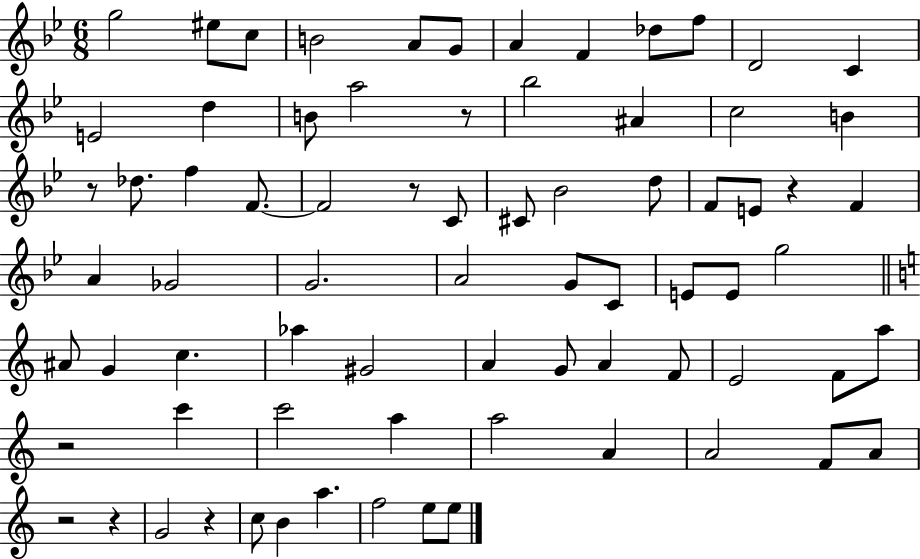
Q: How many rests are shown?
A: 8